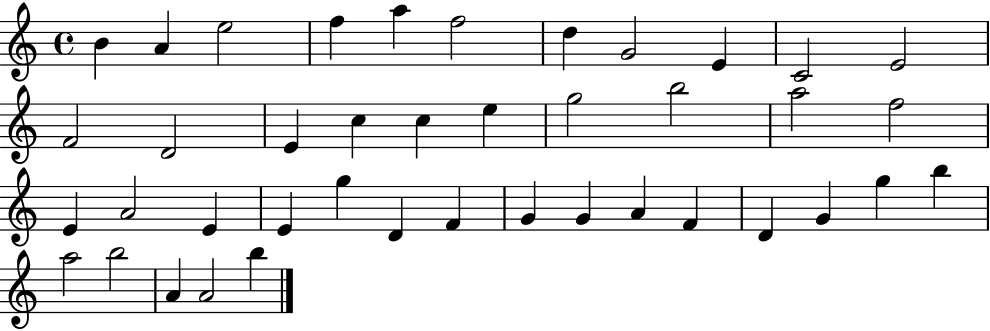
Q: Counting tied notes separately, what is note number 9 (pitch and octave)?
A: E4